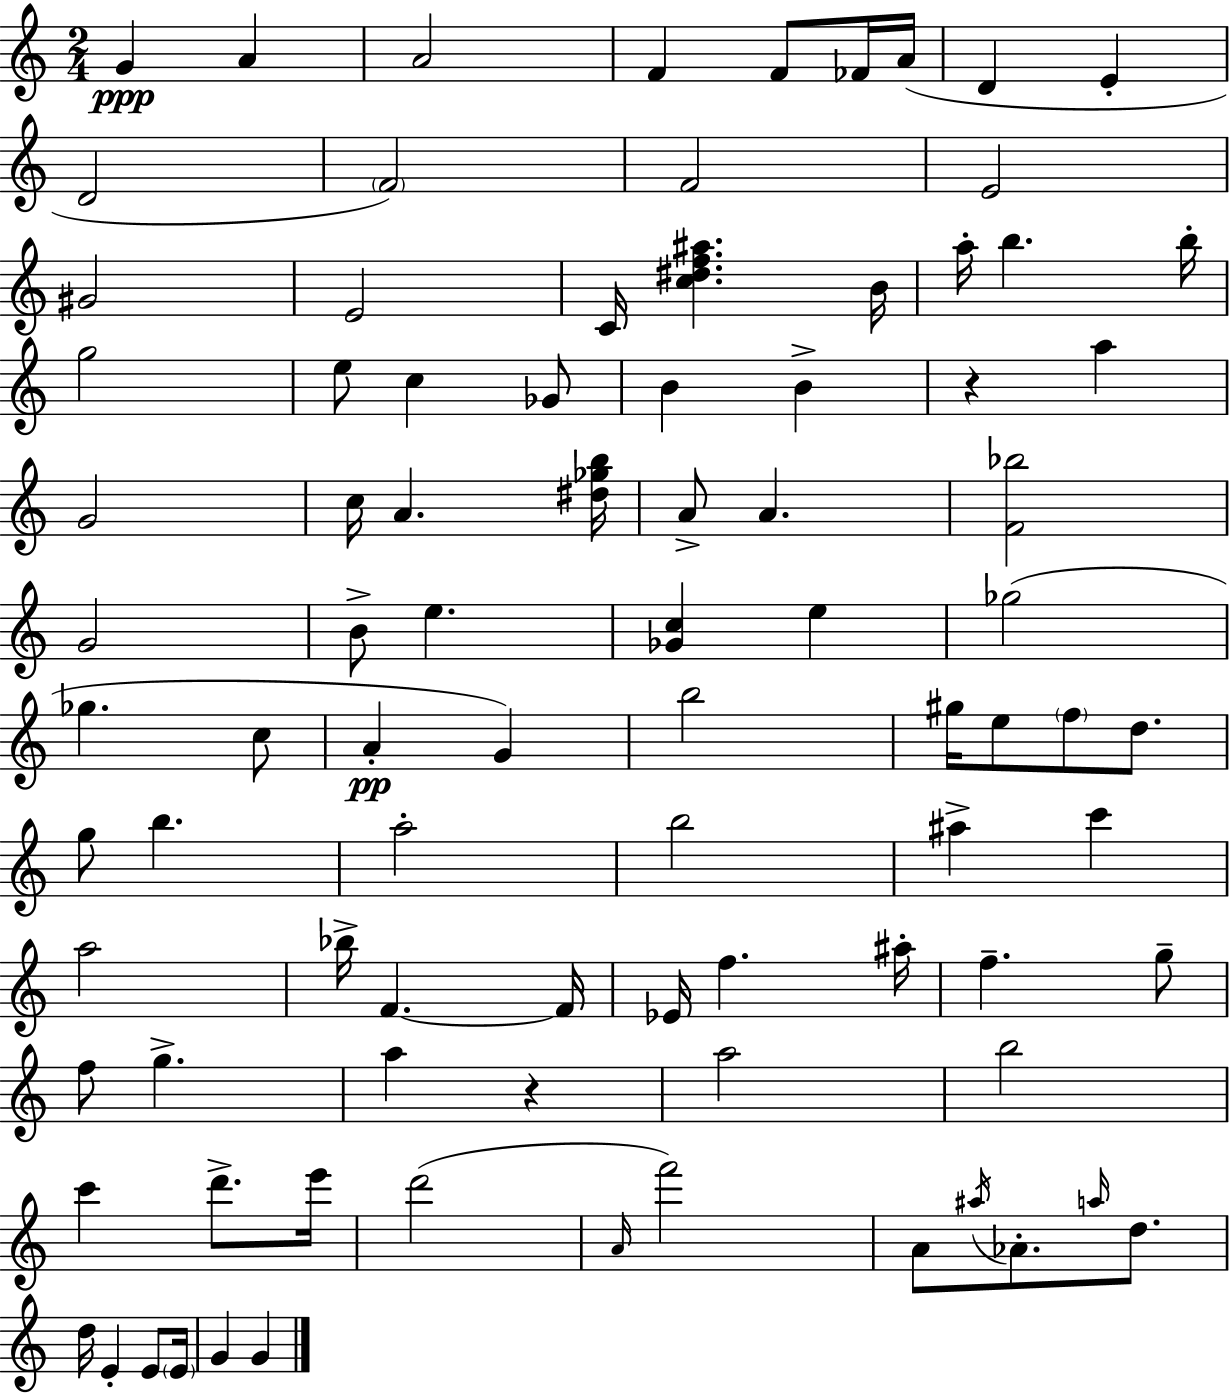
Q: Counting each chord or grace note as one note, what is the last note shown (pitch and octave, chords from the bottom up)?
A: G4